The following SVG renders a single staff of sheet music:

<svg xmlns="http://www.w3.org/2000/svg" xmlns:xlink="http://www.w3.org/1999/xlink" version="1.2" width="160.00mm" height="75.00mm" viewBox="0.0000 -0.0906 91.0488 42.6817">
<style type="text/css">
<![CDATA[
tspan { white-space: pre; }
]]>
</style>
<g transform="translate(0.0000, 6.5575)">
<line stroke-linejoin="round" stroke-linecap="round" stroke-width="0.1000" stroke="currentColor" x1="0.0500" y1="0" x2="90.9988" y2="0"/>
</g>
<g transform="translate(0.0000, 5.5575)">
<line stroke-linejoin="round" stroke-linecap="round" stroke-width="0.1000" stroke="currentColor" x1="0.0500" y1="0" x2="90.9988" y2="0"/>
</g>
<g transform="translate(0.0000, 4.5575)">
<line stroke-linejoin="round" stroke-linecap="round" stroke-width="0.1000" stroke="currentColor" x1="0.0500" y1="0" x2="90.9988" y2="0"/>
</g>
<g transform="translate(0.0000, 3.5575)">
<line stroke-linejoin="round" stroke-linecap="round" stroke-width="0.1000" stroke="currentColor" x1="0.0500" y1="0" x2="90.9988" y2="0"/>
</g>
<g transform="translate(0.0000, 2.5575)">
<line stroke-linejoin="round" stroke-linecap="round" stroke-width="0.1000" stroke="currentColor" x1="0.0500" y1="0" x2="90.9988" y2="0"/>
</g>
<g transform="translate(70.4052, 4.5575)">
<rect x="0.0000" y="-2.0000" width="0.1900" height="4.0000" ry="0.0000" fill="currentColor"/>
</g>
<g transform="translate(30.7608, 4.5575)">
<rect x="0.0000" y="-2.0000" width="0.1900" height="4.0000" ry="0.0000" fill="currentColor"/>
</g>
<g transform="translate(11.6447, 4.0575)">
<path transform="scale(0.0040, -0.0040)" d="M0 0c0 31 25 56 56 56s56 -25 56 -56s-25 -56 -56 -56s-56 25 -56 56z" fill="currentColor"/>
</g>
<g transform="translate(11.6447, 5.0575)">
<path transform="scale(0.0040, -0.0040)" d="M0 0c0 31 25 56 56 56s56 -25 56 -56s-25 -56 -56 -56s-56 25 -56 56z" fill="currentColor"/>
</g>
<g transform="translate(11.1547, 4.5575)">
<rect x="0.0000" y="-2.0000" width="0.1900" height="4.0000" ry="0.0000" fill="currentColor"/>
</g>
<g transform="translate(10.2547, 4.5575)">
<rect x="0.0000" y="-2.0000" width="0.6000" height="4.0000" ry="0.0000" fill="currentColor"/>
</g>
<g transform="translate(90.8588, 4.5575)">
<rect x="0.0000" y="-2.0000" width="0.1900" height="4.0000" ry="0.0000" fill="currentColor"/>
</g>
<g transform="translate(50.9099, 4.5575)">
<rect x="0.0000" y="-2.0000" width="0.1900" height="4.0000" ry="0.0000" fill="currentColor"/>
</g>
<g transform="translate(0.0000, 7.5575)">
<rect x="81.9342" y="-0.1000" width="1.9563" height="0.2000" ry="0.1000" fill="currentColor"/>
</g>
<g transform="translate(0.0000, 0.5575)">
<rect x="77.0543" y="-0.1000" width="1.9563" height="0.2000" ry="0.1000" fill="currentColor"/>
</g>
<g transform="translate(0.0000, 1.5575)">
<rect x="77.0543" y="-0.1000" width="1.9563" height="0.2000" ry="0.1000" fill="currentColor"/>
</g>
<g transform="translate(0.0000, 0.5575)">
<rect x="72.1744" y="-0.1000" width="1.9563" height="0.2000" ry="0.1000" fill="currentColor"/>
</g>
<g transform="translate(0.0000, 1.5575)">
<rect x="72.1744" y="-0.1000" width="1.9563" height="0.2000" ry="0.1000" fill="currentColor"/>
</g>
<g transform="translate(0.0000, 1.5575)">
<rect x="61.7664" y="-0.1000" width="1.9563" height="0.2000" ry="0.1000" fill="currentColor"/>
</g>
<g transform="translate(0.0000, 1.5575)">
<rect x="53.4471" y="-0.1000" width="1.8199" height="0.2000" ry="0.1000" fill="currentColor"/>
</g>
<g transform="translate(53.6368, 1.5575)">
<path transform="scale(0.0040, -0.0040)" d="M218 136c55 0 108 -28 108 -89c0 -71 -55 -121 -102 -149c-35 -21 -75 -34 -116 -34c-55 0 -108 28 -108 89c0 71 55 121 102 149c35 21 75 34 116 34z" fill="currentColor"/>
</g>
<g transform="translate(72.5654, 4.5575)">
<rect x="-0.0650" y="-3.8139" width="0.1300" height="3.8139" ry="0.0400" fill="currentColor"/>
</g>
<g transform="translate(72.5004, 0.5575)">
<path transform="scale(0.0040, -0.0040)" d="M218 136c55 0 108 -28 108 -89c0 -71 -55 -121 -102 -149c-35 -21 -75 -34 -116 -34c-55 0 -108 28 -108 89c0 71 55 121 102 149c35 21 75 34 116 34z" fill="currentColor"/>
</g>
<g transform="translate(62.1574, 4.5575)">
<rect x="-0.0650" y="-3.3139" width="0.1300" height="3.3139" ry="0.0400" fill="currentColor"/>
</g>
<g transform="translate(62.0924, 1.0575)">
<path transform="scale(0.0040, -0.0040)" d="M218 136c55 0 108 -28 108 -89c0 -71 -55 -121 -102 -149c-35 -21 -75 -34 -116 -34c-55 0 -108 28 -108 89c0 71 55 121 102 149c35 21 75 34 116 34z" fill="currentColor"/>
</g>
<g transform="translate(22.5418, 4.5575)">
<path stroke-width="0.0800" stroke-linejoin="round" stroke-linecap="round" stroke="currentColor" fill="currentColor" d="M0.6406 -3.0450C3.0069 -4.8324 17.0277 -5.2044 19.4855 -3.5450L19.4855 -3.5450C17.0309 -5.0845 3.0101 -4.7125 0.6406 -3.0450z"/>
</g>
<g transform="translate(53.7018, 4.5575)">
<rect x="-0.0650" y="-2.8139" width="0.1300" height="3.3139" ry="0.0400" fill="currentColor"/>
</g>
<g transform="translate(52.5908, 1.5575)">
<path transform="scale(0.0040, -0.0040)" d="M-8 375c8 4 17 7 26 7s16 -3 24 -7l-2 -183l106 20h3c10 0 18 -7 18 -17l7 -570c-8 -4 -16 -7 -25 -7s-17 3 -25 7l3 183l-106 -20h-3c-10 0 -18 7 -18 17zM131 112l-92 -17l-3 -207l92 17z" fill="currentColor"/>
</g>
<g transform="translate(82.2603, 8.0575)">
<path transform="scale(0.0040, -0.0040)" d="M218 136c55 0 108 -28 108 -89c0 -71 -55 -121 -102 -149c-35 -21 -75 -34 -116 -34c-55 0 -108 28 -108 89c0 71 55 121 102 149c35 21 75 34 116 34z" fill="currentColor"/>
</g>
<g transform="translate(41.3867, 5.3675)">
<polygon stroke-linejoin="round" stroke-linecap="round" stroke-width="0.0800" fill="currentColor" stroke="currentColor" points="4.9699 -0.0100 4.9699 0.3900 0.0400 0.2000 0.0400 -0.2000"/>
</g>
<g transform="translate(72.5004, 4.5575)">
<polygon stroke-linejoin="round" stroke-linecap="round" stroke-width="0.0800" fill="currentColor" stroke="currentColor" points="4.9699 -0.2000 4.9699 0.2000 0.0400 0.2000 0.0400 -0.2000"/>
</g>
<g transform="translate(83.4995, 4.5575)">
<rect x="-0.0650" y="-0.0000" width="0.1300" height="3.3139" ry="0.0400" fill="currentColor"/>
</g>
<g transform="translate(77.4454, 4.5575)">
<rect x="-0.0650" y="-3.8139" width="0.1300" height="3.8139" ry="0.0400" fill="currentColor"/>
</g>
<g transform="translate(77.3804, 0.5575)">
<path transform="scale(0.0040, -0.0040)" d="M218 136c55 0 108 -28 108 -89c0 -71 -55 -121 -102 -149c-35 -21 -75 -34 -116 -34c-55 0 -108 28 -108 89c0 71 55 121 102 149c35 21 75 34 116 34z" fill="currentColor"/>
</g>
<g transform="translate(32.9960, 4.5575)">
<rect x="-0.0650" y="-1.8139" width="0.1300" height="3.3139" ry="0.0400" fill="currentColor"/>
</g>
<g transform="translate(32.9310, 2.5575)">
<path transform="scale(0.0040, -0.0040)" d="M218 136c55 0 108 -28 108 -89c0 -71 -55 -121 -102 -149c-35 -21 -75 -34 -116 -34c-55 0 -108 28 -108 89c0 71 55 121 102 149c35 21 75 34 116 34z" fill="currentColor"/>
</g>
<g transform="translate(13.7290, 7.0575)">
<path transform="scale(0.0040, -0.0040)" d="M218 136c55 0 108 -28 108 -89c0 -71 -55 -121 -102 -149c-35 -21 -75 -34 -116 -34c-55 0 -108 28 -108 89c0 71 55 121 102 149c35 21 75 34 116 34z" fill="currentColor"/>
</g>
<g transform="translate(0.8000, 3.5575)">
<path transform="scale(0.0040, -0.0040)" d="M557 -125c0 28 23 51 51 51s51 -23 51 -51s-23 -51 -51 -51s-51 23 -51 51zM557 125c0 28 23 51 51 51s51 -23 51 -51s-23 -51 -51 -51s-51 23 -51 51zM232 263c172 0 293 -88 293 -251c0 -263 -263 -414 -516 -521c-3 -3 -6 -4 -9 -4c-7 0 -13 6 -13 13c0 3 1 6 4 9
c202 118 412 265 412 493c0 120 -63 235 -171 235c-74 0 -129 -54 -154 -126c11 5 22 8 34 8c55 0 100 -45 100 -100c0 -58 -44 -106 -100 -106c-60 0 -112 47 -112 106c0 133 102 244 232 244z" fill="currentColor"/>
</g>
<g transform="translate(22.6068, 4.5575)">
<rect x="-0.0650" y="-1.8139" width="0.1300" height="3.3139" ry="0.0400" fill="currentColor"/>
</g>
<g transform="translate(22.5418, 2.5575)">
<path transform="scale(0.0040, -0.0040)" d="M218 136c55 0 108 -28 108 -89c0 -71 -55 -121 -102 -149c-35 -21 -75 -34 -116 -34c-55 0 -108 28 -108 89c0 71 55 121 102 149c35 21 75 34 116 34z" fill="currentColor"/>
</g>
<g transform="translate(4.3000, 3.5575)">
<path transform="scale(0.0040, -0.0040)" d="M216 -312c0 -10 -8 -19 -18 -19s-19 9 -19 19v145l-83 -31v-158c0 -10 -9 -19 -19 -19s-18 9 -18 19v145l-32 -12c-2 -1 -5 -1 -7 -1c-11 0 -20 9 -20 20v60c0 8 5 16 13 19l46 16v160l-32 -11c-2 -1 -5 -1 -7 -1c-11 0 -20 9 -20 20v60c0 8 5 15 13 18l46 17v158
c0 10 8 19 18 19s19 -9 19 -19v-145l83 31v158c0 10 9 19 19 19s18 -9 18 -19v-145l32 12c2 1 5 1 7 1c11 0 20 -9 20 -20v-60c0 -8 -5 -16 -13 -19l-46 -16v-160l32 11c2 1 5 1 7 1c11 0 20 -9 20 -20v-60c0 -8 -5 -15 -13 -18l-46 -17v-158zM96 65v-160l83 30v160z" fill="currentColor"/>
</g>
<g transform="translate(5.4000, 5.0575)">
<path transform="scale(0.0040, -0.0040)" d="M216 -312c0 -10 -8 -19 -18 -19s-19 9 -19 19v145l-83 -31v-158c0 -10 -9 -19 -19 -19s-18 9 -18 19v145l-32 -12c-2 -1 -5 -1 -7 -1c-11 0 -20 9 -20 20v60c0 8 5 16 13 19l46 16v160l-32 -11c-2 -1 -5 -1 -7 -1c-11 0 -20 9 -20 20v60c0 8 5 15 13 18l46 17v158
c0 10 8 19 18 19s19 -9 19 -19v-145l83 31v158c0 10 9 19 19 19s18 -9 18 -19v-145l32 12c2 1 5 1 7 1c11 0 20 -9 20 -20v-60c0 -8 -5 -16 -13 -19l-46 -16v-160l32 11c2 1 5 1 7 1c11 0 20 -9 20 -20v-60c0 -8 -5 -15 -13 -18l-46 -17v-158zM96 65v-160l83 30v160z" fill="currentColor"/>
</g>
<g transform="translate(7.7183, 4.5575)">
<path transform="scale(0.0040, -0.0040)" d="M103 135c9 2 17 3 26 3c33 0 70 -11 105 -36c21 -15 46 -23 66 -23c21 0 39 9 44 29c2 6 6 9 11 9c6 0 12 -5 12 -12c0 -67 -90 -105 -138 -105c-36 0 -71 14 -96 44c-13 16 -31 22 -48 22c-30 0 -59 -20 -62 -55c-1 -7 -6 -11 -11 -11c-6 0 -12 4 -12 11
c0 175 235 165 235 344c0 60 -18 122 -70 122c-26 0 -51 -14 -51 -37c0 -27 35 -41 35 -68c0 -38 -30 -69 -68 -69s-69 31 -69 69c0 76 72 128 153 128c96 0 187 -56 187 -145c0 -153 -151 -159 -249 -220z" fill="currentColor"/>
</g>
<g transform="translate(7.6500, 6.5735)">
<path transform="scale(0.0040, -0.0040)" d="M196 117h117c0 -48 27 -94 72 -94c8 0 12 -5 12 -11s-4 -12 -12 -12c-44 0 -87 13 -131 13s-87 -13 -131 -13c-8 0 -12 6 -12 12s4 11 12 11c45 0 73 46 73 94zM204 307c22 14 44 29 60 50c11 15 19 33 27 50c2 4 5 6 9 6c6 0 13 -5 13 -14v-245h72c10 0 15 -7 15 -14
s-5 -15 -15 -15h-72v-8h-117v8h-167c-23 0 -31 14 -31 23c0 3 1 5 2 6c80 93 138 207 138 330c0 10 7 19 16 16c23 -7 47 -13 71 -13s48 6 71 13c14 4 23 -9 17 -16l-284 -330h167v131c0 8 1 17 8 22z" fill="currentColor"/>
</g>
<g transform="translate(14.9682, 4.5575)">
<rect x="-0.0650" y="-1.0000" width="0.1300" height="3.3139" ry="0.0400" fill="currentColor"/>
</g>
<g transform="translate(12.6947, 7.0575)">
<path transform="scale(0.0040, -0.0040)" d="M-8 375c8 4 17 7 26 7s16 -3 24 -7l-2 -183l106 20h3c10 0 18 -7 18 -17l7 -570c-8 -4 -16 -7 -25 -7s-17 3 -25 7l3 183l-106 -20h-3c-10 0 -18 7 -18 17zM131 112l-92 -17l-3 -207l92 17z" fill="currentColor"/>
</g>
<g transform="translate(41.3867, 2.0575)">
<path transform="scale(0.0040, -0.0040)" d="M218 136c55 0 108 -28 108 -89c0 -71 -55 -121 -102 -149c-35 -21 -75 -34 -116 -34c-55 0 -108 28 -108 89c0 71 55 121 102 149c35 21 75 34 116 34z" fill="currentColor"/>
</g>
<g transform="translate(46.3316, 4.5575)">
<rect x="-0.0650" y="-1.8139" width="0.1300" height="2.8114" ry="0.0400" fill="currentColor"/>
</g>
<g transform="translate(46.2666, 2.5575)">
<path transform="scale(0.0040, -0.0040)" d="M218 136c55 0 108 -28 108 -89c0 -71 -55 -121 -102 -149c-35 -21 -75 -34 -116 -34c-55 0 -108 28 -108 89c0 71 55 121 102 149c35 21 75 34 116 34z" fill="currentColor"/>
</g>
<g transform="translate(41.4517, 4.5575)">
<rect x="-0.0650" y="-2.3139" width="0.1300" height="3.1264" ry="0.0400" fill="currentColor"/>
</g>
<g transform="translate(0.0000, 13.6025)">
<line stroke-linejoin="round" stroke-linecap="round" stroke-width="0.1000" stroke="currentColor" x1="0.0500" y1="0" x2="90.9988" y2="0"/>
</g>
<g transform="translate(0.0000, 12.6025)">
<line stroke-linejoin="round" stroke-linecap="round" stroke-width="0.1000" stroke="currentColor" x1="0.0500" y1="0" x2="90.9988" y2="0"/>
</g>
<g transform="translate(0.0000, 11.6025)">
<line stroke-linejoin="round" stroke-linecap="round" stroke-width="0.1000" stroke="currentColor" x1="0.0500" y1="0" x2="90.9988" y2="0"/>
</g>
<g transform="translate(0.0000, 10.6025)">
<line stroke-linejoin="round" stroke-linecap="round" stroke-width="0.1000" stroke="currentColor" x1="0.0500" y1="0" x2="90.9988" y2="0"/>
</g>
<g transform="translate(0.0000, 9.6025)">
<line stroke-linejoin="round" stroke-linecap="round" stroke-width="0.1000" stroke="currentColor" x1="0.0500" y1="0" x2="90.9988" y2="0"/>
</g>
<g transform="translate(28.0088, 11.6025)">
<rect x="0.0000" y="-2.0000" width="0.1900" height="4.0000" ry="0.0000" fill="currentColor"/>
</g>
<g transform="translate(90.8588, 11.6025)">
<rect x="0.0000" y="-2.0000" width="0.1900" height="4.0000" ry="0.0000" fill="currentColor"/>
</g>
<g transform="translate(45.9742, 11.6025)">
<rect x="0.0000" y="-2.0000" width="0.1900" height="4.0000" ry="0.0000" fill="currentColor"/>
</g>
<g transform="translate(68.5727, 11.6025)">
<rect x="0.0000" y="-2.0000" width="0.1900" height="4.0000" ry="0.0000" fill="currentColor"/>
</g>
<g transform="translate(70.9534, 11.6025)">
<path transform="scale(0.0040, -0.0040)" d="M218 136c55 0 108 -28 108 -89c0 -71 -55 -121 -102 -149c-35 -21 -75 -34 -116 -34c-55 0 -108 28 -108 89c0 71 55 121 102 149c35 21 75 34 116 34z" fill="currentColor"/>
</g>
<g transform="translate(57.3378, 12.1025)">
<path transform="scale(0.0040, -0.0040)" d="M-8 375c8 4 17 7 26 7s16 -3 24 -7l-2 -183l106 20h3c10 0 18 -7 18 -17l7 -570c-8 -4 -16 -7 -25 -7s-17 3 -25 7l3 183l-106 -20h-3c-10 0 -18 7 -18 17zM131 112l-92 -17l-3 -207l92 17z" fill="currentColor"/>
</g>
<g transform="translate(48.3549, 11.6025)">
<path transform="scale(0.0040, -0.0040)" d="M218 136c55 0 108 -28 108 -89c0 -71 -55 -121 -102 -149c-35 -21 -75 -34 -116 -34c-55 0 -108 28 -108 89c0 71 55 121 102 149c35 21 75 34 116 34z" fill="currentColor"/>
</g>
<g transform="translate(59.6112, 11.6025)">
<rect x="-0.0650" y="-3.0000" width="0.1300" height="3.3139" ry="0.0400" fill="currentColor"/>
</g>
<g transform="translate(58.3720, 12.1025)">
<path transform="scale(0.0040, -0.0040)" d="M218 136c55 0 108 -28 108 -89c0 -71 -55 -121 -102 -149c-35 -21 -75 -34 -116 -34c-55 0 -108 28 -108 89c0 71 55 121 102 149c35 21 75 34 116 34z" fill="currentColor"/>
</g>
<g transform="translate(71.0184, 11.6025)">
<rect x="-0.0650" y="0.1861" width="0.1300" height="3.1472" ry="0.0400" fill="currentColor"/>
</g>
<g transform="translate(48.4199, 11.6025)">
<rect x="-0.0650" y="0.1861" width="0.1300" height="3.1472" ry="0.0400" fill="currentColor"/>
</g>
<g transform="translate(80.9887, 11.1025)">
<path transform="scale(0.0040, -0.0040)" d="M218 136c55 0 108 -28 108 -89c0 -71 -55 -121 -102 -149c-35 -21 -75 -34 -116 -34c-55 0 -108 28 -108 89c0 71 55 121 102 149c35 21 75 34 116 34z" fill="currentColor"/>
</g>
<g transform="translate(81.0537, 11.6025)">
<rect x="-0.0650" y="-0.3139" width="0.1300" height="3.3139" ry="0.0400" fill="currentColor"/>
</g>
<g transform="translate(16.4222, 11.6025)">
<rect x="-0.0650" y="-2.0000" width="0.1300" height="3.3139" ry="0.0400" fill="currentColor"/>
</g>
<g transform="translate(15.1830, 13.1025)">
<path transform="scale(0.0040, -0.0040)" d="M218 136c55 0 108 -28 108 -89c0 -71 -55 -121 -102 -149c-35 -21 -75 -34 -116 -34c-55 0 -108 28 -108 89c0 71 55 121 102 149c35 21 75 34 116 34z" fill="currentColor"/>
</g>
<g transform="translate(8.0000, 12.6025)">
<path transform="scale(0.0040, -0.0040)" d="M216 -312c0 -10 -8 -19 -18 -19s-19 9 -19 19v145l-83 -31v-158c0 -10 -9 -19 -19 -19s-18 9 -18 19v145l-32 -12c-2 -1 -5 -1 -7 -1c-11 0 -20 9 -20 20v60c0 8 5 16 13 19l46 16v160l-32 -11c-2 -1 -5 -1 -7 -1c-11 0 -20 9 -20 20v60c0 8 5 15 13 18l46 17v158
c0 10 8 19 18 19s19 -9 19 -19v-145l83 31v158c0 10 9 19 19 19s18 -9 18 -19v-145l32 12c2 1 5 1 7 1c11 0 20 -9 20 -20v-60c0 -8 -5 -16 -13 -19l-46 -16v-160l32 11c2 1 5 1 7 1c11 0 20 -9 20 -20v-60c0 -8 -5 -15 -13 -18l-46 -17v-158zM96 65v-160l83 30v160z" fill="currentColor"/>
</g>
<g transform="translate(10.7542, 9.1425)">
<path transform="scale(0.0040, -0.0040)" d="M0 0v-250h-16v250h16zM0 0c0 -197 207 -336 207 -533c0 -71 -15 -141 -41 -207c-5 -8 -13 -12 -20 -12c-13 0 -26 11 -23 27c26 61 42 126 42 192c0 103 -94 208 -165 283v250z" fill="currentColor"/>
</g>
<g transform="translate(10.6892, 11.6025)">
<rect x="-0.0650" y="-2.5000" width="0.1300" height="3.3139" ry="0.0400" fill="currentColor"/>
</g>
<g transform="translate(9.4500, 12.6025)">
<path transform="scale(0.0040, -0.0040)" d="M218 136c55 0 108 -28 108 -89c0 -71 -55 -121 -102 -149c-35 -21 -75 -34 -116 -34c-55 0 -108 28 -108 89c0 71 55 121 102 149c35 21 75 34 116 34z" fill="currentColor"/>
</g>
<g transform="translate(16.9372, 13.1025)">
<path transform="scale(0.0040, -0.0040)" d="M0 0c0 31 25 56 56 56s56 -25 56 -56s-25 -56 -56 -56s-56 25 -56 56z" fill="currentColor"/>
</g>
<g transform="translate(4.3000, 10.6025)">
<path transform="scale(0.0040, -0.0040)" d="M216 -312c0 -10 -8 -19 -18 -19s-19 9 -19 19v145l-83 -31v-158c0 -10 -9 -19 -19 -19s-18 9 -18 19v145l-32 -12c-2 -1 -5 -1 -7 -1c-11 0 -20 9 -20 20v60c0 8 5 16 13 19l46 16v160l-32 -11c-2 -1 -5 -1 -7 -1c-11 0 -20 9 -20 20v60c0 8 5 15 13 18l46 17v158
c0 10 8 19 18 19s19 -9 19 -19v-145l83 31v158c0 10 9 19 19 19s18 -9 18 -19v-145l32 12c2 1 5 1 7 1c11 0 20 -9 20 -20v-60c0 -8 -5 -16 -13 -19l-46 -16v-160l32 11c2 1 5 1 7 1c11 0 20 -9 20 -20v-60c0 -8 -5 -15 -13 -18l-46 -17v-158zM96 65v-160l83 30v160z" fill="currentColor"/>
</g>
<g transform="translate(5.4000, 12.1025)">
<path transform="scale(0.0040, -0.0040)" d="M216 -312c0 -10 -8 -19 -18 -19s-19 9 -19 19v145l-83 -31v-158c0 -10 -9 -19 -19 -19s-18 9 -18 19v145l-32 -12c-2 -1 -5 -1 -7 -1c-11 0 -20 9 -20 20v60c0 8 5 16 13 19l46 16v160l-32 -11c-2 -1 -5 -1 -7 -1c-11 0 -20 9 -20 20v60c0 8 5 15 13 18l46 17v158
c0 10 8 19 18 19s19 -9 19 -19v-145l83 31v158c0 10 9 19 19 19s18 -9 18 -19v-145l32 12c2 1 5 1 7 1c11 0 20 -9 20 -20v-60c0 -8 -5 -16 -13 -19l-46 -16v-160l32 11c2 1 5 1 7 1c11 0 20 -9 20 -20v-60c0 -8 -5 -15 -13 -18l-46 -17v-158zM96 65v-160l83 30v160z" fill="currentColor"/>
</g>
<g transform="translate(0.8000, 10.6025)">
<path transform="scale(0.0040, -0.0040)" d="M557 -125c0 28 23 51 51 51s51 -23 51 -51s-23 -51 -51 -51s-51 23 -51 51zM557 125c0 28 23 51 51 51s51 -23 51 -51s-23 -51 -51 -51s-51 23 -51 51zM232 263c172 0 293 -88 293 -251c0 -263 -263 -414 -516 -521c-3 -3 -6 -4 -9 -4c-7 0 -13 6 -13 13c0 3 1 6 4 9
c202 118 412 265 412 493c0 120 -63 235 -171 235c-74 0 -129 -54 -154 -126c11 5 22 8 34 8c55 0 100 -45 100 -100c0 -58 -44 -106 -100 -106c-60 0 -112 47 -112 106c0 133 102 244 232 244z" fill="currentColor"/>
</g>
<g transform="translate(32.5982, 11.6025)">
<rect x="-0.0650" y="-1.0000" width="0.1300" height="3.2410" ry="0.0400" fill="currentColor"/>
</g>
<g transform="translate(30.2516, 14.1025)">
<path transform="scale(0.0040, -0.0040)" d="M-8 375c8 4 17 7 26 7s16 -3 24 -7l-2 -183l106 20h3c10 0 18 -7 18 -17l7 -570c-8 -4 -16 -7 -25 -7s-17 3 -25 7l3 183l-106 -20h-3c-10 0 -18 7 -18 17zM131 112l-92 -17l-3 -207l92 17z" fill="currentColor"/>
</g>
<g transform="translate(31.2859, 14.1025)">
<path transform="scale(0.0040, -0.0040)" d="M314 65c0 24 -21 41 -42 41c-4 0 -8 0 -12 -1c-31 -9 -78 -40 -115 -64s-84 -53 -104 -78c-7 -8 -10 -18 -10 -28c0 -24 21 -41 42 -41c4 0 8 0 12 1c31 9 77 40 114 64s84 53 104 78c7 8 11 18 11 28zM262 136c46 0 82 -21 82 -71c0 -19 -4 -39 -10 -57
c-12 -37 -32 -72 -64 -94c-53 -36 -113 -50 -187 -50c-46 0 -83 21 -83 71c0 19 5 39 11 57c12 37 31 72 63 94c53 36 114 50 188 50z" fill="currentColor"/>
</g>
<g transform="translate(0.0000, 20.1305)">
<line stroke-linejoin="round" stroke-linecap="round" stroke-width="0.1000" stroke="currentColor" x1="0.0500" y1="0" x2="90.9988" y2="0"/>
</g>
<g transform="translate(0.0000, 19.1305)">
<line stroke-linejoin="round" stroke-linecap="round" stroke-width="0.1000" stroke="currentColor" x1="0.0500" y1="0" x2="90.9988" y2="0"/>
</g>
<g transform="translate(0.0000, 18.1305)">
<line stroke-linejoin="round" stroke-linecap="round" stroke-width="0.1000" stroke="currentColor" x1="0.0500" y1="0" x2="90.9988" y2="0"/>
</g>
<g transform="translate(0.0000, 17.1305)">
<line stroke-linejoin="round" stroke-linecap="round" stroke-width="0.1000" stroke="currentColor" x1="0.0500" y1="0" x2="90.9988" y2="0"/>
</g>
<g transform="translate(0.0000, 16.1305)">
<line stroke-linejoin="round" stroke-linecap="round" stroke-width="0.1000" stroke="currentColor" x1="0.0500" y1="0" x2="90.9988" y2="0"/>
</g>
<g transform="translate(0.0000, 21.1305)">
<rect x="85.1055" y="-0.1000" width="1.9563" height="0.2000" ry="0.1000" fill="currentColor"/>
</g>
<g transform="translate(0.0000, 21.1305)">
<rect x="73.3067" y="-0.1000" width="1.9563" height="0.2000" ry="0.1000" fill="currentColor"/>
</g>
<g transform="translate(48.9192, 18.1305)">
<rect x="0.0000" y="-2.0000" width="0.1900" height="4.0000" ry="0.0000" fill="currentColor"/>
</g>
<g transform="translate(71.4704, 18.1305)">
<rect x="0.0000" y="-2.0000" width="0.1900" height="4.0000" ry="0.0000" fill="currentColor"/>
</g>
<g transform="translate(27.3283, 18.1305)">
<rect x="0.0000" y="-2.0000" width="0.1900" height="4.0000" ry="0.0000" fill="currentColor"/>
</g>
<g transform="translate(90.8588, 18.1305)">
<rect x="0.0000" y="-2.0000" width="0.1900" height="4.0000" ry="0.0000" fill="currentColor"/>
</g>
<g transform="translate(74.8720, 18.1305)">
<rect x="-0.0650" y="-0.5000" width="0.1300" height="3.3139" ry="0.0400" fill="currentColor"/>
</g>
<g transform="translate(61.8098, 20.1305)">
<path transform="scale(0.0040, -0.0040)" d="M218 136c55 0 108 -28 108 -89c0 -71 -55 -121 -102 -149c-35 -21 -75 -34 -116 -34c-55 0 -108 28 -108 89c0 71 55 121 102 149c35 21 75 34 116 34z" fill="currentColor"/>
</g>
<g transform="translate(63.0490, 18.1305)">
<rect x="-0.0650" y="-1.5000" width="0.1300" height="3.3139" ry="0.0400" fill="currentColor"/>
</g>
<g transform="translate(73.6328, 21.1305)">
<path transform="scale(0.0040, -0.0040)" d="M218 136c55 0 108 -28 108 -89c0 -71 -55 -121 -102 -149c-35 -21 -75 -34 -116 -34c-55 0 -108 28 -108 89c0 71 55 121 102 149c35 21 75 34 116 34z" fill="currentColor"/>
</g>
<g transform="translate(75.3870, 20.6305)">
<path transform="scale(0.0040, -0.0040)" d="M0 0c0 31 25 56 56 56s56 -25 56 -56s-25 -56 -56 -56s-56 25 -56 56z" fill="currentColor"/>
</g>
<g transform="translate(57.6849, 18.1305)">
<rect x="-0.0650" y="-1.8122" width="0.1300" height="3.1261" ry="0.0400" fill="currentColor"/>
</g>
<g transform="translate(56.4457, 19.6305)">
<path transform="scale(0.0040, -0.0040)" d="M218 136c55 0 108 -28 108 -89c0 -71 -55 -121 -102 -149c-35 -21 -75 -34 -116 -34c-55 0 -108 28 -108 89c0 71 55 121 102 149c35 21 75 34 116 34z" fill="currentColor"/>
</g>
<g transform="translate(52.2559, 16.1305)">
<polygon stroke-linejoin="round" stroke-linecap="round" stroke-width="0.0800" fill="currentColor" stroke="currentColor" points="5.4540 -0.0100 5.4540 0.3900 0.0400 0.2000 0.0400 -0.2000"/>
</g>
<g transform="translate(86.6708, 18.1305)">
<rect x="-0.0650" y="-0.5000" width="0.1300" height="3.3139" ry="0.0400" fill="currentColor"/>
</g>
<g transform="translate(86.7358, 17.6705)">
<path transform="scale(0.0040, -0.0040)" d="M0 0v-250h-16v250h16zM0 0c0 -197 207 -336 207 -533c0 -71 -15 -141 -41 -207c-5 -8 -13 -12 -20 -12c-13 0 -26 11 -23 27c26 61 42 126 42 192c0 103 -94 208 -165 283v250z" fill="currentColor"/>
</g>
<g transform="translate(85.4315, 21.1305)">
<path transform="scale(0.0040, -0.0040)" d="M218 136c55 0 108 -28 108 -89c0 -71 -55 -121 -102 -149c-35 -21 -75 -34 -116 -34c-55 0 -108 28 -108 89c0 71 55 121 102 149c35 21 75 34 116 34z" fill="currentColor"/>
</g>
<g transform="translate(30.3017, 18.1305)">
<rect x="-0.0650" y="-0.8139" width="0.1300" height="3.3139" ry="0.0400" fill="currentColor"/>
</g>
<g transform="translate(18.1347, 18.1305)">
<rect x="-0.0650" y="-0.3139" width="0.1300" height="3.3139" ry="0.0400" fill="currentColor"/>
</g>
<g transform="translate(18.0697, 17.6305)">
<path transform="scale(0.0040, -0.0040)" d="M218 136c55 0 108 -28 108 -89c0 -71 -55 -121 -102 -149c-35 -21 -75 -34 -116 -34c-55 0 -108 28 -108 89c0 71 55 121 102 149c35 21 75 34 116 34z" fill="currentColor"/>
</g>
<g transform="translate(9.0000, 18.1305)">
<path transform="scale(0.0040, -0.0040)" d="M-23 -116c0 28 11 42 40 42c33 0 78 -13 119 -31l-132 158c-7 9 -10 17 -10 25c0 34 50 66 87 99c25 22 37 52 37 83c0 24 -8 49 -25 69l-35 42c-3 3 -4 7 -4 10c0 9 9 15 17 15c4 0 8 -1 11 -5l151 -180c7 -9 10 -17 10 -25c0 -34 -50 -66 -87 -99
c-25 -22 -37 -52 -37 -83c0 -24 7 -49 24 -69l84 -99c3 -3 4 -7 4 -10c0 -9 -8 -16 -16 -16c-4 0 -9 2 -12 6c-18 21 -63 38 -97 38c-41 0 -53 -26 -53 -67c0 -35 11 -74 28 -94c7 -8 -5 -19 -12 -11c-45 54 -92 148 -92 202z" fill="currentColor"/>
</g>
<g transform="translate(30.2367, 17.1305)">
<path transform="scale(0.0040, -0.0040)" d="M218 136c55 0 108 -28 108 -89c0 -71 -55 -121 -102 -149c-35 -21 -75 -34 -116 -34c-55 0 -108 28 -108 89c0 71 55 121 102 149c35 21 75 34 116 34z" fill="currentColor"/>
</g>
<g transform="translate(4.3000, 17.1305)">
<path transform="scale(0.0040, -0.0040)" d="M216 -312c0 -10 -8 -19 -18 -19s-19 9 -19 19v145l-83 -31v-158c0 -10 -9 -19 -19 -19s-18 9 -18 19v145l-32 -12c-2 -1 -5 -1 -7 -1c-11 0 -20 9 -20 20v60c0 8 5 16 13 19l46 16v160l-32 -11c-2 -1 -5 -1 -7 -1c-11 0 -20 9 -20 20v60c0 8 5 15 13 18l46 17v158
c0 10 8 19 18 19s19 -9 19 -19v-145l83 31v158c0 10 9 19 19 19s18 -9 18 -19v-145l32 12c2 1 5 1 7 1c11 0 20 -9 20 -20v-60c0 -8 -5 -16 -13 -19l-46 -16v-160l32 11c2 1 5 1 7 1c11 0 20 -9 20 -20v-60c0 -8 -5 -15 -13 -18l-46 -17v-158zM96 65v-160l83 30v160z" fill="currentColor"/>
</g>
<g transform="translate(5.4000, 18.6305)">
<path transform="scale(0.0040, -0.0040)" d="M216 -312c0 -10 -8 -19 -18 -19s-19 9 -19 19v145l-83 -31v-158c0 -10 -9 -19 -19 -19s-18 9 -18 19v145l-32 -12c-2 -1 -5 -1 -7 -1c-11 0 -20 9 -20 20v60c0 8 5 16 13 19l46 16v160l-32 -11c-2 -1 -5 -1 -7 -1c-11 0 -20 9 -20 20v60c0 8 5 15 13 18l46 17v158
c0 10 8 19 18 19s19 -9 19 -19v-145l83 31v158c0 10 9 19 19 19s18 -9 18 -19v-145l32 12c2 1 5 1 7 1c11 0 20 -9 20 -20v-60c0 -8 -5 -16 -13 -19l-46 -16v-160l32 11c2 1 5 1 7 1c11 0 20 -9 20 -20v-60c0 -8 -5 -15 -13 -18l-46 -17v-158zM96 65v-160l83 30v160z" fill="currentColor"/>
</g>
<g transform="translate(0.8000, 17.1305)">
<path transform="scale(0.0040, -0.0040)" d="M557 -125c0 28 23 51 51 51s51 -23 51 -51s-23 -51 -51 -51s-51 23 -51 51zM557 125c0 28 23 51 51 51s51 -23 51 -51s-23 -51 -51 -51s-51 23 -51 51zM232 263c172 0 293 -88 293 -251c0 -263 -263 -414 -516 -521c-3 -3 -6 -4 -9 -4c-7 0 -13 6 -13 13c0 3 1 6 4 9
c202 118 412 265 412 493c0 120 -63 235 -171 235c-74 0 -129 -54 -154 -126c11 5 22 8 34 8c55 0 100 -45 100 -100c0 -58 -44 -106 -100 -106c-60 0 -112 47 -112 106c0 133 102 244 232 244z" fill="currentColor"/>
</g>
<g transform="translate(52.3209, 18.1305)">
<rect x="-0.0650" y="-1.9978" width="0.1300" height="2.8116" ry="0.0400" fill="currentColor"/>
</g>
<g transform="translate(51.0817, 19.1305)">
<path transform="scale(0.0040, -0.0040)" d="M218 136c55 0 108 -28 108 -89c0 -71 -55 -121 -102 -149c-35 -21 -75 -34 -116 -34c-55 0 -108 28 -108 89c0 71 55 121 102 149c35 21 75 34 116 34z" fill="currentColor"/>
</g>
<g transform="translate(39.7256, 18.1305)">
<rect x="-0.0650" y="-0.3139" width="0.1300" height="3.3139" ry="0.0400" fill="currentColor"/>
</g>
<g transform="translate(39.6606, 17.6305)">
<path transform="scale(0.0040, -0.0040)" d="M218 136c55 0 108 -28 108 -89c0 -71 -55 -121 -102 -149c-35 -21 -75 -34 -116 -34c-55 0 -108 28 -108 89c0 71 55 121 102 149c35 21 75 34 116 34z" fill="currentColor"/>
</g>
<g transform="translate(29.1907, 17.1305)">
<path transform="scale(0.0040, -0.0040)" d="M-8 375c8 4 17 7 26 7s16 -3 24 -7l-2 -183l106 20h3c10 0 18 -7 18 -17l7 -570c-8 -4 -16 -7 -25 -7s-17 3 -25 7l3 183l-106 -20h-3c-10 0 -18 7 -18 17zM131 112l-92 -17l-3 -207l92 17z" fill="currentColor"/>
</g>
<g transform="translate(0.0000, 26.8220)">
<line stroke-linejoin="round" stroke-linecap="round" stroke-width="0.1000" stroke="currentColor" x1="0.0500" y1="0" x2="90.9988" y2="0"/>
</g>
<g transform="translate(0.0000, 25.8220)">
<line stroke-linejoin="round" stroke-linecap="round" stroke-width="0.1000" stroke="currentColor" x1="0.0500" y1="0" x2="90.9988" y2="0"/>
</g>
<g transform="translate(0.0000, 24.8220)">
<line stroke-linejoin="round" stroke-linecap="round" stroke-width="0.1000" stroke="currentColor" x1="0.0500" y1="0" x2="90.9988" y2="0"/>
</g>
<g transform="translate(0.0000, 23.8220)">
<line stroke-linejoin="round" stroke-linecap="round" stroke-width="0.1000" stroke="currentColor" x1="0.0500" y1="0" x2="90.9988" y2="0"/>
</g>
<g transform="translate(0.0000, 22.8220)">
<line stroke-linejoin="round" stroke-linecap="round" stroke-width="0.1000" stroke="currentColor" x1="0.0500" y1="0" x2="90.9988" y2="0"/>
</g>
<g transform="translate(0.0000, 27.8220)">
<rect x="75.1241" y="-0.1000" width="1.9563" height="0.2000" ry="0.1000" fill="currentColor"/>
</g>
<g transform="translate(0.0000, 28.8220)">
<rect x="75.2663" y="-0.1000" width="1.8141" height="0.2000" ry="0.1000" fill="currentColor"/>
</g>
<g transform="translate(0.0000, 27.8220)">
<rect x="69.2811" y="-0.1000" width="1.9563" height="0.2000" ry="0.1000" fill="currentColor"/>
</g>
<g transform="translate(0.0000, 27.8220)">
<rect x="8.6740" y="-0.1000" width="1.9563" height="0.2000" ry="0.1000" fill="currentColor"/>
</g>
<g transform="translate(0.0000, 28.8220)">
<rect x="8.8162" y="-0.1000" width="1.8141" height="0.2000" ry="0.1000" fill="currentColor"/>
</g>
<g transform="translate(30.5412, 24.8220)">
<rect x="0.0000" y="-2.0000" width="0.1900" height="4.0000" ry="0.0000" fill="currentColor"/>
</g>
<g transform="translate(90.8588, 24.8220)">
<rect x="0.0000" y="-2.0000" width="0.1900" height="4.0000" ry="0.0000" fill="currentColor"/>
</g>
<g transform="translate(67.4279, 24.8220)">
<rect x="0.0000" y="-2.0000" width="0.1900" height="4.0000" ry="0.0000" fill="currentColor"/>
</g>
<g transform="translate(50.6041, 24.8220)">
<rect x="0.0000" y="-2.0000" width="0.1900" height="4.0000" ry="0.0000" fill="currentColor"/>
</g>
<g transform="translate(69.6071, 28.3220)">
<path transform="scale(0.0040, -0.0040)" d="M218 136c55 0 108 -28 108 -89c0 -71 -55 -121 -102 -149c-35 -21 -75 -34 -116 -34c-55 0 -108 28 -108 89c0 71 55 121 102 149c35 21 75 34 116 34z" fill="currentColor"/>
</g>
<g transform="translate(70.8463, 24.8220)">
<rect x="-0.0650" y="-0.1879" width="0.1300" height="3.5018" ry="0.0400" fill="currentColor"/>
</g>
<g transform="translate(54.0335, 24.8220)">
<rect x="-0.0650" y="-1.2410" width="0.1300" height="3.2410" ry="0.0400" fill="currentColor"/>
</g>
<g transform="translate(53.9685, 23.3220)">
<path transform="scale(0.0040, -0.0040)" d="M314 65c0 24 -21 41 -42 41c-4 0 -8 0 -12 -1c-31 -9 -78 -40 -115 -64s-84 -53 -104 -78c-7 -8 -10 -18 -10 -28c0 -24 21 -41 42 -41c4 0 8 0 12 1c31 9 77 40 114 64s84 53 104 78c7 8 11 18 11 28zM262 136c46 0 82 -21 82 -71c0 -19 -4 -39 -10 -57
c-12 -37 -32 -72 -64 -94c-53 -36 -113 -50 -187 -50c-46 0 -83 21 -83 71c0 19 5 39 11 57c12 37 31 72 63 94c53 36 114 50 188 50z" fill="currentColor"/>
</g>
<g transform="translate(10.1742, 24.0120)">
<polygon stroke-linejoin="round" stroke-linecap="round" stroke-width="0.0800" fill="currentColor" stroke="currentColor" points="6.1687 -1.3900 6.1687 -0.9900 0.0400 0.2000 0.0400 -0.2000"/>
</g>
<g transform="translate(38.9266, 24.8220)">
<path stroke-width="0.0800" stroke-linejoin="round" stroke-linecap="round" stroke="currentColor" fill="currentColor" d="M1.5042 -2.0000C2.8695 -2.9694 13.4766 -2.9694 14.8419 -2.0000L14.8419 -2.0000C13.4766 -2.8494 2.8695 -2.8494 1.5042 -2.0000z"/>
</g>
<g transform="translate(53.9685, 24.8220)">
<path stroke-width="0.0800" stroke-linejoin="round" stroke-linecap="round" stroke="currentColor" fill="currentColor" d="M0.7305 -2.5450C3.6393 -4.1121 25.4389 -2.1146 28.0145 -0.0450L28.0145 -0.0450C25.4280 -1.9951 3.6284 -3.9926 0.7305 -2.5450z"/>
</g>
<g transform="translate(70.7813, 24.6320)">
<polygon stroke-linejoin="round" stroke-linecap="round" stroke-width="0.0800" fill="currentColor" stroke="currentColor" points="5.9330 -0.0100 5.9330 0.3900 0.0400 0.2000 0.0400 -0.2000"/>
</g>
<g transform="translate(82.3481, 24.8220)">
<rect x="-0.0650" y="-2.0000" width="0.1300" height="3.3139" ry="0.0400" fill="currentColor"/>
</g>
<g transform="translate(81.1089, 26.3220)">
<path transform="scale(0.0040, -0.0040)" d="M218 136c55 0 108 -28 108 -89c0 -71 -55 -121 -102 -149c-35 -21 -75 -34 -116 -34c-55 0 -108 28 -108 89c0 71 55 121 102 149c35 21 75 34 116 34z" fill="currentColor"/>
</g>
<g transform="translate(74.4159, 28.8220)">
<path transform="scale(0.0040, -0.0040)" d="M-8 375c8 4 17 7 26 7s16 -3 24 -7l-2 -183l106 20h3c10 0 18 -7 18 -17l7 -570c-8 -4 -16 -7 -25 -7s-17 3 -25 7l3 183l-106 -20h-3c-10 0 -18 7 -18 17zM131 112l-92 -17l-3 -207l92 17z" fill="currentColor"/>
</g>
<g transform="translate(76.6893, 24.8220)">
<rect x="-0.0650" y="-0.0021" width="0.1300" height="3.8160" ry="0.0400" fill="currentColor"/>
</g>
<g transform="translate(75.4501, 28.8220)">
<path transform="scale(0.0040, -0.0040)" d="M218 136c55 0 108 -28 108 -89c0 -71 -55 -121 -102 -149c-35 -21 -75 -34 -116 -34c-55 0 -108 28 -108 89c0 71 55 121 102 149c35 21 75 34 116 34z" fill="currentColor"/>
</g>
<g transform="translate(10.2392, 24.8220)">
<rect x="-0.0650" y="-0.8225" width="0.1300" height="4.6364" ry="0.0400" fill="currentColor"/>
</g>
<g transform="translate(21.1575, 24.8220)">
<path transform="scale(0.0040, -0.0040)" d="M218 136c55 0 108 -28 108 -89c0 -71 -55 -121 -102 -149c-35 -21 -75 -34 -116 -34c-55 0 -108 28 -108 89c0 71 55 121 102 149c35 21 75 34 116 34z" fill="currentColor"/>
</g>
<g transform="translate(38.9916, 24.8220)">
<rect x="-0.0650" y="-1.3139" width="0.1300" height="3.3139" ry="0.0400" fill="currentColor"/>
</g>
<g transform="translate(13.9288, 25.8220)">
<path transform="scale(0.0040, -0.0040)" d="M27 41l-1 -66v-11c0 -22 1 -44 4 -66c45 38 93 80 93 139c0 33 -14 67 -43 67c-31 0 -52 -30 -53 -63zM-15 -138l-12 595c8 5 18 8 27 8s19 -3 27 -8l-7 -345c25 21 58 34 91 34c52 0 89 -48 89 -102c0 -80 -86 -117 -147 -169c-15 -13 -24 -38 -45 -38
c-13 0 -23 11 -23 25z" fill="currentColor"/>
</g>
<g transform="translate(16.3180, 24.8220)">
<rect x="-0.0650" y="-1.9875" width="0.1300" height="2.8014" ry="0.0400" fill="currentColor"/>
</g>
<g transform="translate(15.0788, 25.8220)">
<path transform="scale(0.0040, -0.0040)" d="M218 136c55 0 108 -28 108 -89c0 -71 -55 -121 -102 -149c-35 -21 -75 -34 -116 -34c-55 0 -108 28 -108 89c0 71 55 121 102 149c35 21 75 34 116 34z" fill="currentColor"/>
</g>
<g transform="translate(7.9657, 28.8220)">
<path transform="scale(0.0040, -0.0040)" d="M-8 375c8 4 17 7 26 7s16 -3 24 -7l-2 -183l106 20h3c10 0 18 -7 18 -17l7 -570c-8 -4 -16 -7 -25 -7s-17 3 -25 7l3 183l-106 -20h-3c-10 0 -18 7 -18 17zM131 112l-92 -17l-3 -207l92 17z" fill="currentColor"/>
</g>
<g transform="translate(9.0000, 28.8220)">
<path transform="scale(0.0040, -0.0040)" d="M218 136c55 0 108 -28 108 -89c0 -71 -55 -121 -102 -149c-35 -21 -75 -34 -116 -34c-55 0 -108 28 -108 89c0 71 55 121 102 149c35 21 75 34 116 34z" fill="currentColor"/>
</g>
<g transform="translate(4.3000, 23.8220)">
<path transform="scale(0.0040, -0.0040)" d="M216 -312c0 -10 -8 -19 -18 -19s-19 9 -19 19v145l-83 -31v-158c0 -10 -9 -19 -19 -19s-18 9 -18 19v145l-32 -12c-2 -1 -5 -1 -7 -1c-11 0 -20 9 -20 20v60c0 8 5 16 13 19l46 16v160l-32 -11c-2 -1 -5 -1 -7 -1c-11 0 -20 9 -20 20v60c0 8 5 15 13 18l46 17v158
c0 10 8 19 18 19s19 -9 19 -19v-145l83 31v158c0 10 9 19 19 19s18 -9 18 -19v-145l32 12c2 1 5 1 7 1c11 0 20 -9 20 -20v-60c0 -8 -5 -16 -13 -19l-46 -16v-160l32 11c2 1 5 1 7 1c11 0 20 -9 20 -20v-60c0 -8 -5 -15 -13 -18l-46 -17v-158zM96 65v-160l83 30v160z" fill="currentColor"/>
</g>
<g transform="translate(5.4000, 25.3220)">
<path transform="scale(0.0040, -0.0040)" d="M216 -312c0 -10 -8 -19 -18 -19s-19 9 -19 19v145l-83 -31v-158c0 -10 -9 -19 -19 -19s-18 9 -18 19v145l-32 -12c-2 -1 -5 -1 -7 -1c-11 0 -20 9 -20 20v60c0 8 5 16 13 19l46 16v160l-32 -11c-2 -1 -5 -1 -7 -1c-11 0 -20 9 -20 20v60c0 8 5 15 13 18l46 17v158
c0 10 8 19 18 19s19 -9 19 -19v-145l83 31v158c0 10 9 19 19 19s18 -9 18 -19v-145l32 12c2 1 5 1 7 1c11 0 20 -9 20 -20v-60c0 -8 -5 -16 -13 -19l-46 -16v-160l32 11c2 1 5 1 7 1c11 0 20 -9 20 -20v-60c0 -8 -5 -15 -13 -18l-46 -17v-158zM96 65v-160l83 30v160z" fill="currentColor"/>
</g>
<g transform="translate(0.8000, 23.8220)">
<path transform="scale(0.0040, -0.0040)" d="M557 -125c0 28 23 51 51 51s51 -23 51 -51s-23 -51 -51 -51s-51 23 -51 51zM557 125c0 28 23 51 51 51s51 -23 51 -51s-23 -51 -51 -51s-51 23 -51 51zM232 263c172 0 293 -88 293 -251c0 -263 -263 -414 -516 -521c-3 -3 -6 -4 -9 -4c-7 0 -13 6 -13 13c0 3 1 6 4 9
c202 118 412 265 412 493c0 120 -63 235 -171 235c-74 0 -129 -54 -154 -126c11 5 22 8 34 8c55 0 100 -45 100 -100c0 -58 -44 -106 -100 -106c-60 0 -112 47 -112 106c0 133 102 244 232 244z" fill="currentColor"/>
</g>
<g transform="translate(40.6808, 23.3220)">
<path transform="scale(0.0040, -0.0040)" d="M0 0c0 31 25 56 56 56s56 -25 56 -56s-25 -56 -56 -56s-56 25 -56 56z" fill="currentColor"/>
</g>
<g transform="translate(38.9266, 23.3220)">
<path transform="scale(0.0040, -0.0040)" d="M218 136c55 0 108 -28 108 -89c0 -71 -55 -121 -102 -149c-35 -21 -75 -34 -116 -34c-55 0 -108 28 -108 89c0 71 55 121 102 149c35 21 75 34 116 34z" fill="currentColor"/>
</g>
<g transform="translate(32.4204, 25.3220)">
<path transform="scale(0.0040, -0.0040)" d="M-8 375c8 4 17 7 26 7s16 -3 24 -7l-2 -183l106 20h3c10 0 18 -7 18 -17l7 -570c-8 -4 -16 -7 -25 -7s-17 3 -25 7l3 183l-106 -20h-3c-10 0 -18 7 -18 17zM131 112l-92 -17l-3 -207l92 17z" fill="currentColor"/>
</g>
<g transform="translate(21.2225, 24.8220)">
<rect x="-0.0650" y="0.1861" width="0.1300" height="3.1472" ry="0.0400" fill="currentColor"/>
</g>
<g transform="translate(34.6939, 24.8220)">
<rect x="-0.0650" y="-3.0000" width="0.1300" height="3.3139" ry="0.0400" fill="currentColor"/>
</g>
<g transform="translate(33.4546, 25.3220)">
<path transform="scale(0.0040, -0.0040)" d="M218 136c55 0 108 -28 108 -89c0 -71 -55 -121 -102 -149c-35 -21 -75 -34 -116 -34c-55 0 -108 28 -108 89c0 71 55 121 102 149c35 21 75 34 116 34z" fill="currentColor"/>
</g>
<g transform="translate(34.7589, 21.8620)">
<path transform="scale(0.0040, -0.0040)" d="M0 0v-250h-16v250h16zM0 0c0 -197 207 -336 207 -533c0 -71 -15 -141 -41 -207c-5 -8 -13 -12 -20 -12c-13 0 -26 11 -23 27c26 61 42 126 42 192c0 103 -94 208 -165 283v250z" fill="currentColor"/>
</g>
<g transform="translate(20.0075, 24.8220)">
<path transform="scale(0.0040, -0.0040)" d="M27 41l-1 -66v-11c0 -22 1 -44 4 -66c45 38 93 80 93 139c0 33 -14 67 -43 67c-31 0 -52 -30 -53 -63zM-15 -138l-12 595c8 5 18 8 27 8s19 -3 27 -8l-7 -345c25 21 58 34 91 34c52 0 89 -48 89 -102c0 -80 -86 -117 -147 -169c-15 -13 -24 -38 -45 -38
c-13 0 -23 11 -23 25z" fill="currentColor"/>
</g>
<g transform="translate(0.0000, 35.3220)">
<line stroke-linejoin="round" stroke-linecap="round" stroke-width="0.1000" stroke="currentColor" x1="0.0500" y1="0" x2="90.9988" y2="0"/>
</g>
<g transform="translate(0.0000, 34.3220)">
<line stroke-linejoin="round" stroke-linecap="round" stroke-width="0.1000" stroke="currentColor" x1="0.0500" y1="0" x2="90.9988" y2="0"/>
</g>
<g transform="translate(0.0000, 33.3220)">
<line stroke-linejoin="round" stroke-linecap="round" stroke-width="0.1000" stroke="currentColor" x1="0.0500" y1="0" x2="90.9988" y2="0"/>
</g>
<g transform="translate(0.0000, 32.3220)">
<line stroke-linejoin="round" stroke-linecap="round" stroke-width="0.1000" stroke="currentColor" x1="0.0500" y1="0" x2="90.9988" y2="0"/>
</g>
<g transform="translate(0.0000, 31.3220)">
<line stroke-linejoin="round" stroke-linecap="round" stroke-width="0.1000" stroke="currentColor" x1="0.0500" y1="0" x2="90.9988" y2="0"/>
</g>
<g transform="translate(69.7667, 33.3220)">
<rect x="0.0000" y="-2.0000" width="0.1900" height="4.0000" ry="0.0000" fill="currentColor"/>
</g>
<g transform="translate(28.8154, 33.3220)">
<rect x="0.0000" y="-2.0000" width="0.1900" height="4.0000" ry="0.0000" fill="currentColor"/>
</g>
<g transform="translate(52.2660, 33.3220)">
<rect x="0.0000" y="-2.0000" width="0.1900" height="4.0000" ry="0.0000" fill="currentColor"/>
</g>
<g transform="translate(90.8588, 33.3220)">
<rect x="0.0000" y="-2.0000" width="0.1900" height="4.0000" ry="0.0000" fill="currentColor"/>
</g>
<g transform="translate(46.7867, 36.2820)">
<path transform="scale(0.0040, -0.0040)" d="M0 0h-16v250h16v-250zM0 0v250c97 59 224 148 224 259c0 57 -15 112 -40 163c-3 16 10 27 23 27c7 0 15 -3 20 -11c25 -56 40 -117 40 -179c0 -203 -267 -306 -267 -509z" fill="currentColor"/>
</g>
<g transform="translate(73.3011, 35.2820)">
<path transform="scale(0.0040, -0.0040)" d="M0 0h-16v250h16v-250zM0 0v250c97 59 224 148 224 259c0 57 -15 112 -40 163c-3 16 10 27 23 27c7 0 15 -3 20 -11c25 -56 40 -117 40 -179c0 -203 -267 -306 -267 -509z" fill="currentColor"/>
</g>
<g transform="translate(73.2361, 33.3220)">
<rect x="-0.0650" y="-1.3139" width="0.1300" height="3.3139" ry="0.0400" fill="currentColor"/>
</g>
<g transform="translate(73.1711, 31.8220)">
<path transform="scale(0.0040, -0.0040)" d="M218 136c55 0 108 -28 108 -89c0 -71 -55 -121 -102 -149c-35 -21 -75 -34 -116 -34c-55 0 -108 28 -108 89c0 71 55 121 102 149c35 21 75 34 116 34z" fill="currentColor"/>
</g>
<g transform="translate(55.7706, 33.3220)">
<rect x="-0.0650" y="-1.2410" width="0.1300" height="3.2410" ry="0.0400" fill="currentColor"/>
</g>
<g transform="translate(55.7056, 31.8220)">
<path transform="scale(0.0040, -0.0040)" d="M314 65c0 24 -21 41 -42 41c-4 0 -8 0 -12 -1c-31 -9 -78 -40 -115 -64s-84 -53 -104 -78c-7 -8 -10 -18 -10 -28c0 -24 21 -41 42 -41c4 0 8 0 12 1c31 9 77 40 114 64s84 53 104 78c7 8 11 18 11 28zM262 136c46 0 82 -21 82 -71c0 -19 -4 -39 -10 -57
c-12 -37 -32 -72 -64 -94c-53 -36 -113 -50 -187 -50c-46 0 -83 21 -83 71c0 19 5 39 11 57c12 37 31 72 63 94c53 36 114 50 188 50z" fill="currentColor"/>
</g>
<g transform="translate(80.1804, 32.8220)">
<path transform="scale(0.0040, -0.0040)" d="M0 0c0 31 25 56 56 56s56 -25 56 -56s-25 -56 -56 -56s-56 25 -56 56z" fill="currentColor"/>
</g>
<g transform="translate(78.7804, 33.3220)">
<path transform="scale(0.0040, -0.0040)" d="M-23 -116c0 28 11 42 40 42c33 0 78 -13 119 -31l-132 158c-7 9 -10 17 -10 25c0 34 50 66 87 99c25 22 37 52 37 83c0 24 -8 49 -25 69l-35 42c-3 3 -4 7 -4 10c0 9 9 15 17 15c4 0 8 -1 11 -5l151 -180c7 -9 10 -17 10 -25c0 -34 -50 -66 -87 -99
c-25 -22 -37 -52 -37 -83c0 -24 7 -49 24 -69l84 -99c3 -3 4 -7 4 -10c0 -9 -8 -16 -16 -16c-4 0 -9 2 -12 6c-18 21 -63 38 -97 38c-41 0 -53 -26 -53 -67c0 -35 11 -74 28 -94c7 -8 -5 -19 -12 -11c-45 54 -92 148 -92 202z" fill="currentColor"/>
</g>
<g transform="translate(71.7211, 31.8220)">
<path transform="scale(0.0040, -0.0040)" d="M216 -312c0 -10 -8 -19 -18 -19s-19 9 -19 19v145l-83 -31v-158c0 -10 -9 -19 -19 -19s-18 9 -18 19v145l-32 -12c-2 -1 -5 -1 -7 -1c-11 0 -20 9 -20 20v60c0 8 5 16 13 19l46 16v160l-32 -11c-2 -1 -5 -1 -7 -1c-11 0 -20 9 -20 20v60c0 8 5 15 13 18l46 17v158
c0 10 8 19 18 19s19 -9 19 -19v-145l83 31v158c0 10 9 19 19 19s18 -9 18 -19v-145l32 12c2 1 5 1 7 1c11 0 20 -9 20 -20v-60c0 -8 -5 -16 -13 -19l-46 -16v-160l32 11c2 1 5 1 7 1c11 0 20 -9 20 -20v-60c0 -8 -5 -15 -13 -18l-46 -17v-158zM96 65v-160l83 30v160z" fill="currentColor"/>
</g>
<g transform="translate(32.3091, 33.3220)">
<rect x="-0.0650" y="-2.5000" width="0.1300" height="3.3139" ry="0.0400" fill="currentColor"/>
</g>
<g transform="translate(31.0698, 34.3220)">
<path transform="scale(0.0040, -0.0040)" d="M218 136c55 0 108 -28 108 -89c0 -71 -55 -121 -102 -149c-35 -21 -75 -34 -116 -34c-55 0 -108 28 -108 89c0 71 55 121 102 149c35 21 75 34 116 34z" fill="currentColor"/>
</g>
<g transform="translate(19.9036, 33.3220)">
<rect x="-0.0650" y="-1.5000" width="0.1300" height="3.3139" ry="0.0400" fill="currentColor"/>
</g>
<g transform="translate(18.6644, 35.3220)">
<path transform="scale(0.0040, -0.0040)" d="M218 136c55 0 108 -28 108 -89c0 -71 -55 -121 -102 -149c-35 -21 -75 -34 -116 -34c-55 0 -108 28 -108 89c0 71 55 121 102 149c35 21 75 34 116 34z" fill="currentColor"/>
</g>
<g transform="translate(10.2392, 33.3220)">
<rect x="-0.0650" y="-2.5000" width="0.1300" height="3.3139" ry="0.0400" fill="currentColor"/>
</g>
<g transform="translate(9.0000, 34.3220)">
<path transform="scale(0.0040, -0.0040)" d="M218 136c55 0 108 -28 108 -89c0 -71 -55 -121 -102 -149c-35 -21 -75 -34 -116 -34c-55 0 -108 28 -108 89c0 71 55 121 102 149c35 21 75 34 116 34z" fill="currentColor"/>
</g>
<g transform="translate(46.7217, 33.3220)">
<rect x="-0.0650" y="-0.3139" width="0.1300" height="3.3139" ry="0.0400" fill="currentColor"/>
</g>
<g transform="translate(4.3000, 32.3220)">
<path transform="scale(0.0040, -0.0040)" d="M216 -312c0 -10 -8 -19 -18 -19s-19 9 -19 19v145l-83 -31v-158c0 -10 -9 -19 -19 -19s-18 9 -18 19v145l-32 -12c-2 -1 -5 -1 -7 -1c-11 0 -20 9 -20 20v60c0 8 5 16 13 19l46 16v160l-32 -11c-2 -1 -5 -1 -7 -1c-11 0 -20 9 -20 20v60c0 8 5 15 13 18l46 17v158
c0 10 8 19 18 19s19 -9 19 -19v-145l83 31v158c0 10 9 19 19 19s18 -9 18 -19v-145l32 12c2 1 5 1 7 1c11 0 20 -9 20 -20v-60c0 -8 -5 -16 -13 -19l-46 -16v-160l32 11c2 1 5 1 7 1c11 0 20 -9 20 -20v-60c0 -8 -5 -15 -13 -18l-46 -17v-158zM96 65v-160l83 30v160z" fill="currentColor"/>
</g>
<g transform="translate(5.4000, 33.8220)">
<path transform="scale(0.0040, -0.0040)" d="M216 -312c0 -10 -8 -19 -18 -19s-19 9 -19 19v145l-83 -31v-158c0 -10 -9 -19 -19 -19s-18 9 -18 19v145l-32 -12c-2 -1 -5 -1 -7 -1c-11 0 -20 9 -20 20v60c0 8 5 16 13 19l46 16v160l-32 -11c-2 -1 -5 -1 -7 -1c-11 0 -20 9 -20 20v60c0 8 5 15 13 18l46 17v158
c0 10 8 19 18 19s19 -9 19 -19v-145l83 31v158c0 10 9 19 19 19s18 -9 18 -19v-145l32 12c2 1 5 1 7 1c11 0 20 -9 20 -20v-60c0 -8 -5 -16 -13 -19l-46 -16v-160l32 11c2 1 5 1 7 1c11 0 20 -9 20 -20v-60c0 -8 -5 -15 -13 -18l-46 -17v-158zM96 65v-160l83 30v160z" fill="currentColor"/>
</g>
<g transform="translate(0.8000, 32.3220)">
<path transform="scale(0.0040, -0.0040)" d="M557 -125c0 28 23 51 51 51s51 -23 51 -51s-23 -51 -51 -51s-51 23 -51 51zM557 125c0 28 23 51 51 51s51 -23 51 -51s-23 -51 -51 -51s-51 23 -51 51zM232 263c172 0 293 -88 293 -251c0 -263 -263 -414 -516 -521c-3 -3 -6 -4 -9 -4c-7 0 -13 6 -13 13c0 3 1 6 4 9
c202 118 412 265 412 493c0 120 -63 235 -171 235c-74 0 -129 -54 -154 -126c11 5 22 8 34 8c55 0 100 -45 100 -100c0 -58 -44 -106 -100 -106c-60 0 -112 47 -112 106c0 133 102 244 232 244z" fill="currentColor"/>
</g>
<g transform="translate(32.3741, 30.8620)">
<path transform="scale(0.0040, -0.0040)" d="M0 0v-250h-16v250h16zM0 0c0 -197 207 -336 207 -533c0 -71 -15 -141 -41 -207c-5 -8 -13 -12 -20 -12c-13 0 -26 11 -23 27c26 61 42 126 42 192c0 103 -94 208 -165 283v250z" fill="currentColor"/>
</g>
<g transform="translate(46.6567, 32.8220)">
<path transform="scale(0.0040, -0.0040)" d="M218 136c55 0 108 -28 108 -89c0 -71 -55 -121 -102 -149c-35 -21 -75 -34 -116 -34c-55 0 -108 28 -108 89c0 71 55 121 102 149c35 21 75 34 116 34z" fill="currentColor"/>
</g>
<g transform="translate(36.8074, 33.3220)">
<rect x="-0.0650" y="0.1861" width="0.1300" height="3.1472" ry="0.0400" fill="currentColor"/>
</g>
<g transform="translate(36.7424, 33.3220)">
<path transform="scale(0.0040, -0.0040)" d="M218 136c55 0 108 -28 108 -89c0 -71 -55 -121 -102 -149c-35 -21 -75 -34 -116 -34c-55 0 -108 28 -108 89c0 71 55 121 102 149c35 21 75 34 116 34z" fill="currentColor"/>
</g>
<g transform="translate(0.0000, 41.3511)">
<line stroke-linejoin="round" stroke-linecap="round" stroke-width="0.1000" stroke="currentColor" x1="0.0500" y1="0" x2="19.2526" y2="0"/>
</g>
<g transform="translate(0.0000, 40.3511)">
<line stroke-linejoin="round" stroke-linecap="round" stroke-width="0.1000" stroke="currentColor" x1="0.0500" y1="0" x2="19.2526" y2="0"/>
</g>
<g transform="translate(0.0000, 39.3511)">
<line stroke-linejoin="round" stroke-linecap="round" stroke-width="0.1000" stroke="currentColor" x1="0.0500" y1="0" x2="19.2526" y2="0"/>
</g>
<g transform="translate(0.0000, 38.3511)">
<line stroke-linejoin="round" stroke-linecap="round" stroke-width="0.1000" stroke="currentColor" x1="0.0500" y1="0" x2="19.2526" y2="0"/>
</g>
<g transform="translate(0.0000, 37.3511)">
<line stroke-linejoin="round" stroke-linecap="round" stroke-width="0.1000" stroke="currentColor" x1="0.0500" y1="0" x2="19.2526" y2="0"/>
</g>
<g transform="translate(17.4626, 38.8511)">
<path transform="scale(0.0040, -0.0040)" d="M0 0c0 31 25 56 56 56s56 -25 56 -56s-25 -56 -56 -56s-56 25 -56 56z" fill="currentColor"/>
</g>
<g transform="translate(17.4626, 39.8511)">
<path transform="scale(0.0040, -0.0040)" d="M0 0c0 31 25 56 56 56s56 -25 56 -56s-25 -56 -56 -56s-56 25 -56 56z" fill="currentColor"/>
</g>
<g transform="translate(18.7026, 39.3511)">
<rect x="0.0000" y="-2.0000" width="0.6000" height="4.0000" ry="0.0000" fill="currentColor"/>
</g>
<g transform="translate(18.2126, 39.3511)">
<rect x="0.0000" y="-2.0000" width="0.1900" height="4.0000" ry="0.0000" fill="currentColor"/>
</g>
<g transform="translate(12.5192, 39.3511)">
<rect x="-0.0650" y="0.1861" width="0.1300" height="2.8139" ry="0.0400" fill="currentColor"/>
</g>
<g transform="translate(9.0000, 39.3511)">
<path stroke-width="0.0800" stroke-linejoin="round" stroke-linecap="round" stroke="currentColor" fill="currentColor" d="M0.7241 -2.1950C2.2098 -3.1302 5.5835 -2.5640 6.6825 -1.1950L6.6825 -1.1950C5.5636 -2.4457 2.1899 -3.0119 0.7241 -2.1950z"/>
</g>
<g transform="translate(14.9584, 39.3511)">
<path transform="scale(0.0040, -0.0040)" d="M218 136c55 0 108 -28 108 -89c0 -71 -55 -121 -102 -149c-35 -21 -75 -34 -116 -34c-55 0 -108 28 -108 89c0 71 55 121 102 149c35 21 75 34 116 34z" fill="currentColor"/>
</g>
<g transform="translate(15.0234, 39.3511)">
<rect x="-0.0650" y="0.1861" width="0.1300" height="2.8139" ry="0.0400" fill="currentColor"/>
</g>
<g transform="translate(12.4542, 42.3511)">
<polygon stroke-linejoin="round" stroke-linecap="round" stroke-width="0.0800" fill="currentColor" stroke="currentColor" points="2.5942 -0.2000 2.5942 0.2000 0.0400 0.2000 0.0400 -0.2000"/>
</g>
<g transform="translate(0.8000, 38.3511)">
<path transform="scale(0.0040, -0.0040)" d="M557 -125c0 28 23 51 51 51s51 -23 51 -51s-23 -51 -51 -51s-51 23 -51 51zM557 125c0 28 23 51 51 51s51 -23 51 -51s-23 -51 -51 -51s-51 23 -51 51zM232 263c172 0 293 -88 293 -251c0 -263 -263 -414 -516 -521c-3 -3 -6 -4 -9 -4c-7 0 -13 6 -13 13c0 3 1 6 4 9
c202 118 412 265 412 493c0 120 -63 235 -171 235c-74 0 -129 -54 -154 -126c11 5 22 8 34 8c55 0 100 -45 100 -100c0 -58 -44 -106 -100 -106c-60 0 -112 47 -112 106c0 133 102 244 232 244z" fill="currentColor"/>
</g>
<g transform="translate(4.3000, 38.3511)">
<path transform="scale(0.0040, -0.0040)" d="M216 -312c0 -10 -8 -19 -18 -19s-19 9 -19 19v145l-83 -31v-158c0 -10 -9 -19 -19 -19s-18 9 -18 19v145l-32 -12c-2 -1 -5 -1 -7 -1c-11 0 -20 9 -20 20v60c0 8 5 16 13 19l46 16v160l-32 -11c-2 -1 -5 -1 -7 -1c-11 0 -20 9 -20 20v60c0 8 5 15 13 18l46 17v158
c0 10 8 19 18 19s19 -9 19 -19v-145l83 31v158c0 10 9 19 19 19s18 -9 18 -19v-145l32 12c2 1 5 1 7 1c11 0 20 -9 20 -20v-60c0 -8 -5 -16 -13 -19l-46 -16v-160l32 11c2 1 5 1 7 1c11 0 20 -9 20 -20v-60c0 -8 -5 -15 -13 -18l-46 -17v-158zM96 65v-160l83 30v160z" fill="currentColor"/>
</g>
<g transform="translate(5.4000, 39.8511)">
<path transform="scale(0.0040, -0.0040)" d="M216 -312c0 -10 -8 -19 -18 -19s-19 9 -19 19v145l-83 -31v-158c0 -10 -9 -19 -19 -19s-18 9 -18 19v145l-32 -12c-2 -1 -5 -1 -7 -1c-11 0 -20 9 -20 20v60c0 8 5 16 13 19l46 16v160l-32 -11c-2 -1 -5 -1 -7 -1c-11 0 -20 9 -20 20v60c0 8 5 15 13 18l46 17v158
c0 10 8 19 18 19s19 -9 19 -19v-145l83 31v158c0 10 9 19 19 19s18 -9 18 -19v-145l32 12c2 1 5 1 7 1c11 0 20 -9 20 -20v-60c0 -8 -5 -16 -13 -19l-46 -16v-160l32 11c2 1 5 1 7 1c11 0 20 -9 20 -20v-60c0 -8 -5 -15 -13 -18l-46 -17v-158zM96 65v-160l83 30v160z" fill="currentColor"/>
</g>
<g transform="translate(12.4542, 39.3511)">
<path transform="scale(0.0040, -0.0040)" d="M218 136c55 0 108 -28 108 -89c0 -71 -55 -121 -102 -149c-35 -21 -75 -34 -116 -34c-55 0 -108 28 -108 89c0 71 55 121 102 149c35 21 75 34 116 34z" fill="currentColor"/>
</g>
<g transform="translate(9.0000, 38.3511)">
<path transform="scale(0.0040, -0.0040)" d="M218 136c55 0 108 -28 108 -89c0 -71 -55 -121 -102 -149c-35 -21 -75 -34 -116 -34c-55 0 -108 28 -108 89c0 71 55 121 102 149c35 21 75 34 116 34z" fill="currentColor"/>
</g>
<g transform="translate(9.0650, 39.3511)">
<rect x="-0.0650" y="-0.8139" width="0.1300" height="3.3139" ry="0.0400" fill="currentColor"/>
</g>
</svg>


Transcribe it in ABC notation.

X:1
T:
M:2/4
L:1/8
K:D clef=bass
|: =F,,2 (A,2 | A,2 B,) A, | =C2 D2 | E E D,,2 |
^B,, A,,3 | =F,,4 | D,2 =C,2 | D,2 E,2 |
z2 E,2 | =F,2 E,2 | B,, A,, G,,2 | E,,3 E,, |
=C,, _B,, _D,2 | =C, G,3- | (G,4 | D,, =C,, A,,2) |
B,,2 G,,2 | B,, D,2 E, | G,4 | ^G, z3 |
(F,2 D, D,) :|